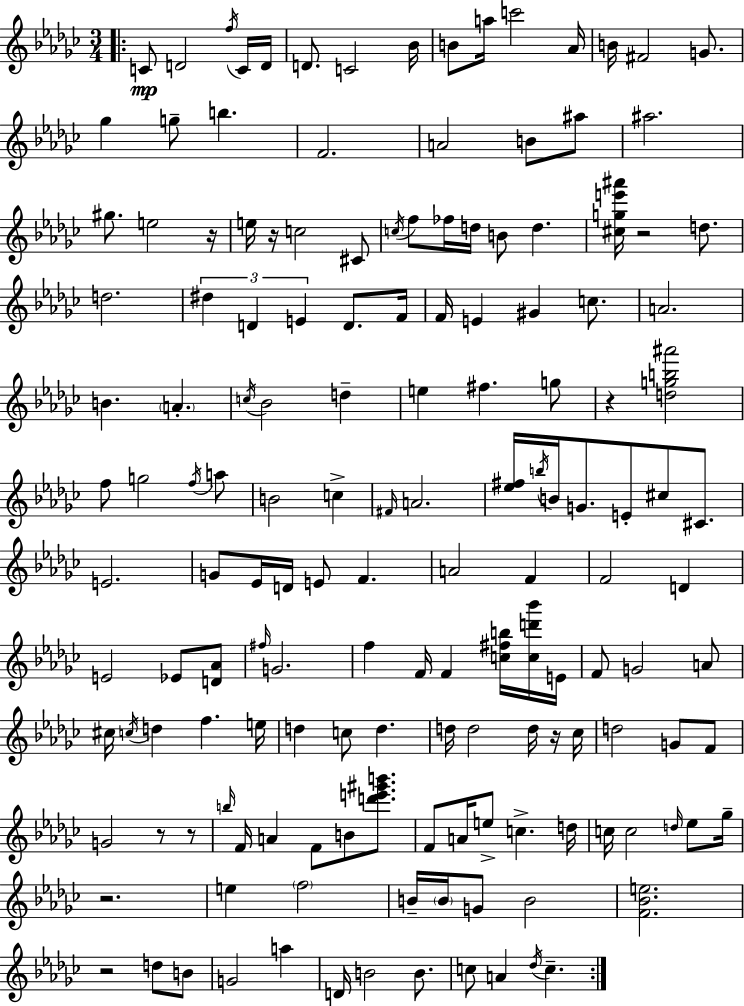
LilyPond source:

{
  \clef treble
  \numericTimeSignature
  \time 3/4
  \key ees \minor
  \repeat volta 2 { \bar ".|:" c'8\mp d'2 \acciaccatura { f''16 } c'16 d'16 | d'8. c'2 bes'16 | b'8 a''16 c'''2 aes'16 | b'16 fis'2 g'8. | \break ges''4 g''8-- b''4. | f'2. | a'2 b'8 ais''8 | ais''2. | \break gis''8. e''2 r16 | e''16 r16 c''2 cis'8 | \acciaccatura { c''16 } f''8 fes''16 d''16 b'8 d''4. | <cis'' g'' e''' ais'''>16 r2 d''8. | \break d''2. | \tuplet 3/2 { dis''4 d'4 e'4 } d'8. f'16 | f'16 e'4 gis'4 c''8. | a'2. | \break b'4. \parenthesize a'4.-. | \acciaccatura { c''16 } bes'2 d''4-- | e''4 fis''4. g''8 | r4 <d'' g'' b'' ais'''>2 | \break f''8 g''2 \acciaccatura { f''16 } a''8 | b'2 c''4-> | \grace { fis'16 } a'2. | <ees'' fis''>16 \acciaccatura { b''16 } b'16 g'8. e'8-. cis''8 cis'8. | \break e'2. | g'8 ees'16 d'16 e'8 f'4. | a'2 f'4 | f'2 d'4 | \break e'2 ees'8 <d' aes'>8 | \grace { fis''16 } g'2. | f''4 f'16 f'4 <c'' fis'' b''>16 <c'' d''' bes'''>16 e'16 | f'8 g'2 a'8 | \break cis''16 \acciaccatura { c''16 } d''4 f''4. e''16 | d''4 c''8 d''4. | d''16 d''2 d''16 r16 ces''16 | d''2 g'8 f'8 | \break g'2 r8 r8 | \grace { b''16 } f'16 a'4 f'8 b'8 <d''' e''' gis''' b'''>8. | f'8 a'16 e''8-> c''4.-> d''16 | c''16 c''2 \grace { d''16 } ees''8 ges''16-- | \break r2. | e''4 \parenthesize f''2 | b'16-- \parenthesize b'16 g'8 b'2 | <f' bes' e''>2. | \break r2 d''8 b'8 | g'2 a''4 | d'16 b'2 b'8. | c''8 a'4 \acciaccatura { des''16 } c''4.-- | \break }
}